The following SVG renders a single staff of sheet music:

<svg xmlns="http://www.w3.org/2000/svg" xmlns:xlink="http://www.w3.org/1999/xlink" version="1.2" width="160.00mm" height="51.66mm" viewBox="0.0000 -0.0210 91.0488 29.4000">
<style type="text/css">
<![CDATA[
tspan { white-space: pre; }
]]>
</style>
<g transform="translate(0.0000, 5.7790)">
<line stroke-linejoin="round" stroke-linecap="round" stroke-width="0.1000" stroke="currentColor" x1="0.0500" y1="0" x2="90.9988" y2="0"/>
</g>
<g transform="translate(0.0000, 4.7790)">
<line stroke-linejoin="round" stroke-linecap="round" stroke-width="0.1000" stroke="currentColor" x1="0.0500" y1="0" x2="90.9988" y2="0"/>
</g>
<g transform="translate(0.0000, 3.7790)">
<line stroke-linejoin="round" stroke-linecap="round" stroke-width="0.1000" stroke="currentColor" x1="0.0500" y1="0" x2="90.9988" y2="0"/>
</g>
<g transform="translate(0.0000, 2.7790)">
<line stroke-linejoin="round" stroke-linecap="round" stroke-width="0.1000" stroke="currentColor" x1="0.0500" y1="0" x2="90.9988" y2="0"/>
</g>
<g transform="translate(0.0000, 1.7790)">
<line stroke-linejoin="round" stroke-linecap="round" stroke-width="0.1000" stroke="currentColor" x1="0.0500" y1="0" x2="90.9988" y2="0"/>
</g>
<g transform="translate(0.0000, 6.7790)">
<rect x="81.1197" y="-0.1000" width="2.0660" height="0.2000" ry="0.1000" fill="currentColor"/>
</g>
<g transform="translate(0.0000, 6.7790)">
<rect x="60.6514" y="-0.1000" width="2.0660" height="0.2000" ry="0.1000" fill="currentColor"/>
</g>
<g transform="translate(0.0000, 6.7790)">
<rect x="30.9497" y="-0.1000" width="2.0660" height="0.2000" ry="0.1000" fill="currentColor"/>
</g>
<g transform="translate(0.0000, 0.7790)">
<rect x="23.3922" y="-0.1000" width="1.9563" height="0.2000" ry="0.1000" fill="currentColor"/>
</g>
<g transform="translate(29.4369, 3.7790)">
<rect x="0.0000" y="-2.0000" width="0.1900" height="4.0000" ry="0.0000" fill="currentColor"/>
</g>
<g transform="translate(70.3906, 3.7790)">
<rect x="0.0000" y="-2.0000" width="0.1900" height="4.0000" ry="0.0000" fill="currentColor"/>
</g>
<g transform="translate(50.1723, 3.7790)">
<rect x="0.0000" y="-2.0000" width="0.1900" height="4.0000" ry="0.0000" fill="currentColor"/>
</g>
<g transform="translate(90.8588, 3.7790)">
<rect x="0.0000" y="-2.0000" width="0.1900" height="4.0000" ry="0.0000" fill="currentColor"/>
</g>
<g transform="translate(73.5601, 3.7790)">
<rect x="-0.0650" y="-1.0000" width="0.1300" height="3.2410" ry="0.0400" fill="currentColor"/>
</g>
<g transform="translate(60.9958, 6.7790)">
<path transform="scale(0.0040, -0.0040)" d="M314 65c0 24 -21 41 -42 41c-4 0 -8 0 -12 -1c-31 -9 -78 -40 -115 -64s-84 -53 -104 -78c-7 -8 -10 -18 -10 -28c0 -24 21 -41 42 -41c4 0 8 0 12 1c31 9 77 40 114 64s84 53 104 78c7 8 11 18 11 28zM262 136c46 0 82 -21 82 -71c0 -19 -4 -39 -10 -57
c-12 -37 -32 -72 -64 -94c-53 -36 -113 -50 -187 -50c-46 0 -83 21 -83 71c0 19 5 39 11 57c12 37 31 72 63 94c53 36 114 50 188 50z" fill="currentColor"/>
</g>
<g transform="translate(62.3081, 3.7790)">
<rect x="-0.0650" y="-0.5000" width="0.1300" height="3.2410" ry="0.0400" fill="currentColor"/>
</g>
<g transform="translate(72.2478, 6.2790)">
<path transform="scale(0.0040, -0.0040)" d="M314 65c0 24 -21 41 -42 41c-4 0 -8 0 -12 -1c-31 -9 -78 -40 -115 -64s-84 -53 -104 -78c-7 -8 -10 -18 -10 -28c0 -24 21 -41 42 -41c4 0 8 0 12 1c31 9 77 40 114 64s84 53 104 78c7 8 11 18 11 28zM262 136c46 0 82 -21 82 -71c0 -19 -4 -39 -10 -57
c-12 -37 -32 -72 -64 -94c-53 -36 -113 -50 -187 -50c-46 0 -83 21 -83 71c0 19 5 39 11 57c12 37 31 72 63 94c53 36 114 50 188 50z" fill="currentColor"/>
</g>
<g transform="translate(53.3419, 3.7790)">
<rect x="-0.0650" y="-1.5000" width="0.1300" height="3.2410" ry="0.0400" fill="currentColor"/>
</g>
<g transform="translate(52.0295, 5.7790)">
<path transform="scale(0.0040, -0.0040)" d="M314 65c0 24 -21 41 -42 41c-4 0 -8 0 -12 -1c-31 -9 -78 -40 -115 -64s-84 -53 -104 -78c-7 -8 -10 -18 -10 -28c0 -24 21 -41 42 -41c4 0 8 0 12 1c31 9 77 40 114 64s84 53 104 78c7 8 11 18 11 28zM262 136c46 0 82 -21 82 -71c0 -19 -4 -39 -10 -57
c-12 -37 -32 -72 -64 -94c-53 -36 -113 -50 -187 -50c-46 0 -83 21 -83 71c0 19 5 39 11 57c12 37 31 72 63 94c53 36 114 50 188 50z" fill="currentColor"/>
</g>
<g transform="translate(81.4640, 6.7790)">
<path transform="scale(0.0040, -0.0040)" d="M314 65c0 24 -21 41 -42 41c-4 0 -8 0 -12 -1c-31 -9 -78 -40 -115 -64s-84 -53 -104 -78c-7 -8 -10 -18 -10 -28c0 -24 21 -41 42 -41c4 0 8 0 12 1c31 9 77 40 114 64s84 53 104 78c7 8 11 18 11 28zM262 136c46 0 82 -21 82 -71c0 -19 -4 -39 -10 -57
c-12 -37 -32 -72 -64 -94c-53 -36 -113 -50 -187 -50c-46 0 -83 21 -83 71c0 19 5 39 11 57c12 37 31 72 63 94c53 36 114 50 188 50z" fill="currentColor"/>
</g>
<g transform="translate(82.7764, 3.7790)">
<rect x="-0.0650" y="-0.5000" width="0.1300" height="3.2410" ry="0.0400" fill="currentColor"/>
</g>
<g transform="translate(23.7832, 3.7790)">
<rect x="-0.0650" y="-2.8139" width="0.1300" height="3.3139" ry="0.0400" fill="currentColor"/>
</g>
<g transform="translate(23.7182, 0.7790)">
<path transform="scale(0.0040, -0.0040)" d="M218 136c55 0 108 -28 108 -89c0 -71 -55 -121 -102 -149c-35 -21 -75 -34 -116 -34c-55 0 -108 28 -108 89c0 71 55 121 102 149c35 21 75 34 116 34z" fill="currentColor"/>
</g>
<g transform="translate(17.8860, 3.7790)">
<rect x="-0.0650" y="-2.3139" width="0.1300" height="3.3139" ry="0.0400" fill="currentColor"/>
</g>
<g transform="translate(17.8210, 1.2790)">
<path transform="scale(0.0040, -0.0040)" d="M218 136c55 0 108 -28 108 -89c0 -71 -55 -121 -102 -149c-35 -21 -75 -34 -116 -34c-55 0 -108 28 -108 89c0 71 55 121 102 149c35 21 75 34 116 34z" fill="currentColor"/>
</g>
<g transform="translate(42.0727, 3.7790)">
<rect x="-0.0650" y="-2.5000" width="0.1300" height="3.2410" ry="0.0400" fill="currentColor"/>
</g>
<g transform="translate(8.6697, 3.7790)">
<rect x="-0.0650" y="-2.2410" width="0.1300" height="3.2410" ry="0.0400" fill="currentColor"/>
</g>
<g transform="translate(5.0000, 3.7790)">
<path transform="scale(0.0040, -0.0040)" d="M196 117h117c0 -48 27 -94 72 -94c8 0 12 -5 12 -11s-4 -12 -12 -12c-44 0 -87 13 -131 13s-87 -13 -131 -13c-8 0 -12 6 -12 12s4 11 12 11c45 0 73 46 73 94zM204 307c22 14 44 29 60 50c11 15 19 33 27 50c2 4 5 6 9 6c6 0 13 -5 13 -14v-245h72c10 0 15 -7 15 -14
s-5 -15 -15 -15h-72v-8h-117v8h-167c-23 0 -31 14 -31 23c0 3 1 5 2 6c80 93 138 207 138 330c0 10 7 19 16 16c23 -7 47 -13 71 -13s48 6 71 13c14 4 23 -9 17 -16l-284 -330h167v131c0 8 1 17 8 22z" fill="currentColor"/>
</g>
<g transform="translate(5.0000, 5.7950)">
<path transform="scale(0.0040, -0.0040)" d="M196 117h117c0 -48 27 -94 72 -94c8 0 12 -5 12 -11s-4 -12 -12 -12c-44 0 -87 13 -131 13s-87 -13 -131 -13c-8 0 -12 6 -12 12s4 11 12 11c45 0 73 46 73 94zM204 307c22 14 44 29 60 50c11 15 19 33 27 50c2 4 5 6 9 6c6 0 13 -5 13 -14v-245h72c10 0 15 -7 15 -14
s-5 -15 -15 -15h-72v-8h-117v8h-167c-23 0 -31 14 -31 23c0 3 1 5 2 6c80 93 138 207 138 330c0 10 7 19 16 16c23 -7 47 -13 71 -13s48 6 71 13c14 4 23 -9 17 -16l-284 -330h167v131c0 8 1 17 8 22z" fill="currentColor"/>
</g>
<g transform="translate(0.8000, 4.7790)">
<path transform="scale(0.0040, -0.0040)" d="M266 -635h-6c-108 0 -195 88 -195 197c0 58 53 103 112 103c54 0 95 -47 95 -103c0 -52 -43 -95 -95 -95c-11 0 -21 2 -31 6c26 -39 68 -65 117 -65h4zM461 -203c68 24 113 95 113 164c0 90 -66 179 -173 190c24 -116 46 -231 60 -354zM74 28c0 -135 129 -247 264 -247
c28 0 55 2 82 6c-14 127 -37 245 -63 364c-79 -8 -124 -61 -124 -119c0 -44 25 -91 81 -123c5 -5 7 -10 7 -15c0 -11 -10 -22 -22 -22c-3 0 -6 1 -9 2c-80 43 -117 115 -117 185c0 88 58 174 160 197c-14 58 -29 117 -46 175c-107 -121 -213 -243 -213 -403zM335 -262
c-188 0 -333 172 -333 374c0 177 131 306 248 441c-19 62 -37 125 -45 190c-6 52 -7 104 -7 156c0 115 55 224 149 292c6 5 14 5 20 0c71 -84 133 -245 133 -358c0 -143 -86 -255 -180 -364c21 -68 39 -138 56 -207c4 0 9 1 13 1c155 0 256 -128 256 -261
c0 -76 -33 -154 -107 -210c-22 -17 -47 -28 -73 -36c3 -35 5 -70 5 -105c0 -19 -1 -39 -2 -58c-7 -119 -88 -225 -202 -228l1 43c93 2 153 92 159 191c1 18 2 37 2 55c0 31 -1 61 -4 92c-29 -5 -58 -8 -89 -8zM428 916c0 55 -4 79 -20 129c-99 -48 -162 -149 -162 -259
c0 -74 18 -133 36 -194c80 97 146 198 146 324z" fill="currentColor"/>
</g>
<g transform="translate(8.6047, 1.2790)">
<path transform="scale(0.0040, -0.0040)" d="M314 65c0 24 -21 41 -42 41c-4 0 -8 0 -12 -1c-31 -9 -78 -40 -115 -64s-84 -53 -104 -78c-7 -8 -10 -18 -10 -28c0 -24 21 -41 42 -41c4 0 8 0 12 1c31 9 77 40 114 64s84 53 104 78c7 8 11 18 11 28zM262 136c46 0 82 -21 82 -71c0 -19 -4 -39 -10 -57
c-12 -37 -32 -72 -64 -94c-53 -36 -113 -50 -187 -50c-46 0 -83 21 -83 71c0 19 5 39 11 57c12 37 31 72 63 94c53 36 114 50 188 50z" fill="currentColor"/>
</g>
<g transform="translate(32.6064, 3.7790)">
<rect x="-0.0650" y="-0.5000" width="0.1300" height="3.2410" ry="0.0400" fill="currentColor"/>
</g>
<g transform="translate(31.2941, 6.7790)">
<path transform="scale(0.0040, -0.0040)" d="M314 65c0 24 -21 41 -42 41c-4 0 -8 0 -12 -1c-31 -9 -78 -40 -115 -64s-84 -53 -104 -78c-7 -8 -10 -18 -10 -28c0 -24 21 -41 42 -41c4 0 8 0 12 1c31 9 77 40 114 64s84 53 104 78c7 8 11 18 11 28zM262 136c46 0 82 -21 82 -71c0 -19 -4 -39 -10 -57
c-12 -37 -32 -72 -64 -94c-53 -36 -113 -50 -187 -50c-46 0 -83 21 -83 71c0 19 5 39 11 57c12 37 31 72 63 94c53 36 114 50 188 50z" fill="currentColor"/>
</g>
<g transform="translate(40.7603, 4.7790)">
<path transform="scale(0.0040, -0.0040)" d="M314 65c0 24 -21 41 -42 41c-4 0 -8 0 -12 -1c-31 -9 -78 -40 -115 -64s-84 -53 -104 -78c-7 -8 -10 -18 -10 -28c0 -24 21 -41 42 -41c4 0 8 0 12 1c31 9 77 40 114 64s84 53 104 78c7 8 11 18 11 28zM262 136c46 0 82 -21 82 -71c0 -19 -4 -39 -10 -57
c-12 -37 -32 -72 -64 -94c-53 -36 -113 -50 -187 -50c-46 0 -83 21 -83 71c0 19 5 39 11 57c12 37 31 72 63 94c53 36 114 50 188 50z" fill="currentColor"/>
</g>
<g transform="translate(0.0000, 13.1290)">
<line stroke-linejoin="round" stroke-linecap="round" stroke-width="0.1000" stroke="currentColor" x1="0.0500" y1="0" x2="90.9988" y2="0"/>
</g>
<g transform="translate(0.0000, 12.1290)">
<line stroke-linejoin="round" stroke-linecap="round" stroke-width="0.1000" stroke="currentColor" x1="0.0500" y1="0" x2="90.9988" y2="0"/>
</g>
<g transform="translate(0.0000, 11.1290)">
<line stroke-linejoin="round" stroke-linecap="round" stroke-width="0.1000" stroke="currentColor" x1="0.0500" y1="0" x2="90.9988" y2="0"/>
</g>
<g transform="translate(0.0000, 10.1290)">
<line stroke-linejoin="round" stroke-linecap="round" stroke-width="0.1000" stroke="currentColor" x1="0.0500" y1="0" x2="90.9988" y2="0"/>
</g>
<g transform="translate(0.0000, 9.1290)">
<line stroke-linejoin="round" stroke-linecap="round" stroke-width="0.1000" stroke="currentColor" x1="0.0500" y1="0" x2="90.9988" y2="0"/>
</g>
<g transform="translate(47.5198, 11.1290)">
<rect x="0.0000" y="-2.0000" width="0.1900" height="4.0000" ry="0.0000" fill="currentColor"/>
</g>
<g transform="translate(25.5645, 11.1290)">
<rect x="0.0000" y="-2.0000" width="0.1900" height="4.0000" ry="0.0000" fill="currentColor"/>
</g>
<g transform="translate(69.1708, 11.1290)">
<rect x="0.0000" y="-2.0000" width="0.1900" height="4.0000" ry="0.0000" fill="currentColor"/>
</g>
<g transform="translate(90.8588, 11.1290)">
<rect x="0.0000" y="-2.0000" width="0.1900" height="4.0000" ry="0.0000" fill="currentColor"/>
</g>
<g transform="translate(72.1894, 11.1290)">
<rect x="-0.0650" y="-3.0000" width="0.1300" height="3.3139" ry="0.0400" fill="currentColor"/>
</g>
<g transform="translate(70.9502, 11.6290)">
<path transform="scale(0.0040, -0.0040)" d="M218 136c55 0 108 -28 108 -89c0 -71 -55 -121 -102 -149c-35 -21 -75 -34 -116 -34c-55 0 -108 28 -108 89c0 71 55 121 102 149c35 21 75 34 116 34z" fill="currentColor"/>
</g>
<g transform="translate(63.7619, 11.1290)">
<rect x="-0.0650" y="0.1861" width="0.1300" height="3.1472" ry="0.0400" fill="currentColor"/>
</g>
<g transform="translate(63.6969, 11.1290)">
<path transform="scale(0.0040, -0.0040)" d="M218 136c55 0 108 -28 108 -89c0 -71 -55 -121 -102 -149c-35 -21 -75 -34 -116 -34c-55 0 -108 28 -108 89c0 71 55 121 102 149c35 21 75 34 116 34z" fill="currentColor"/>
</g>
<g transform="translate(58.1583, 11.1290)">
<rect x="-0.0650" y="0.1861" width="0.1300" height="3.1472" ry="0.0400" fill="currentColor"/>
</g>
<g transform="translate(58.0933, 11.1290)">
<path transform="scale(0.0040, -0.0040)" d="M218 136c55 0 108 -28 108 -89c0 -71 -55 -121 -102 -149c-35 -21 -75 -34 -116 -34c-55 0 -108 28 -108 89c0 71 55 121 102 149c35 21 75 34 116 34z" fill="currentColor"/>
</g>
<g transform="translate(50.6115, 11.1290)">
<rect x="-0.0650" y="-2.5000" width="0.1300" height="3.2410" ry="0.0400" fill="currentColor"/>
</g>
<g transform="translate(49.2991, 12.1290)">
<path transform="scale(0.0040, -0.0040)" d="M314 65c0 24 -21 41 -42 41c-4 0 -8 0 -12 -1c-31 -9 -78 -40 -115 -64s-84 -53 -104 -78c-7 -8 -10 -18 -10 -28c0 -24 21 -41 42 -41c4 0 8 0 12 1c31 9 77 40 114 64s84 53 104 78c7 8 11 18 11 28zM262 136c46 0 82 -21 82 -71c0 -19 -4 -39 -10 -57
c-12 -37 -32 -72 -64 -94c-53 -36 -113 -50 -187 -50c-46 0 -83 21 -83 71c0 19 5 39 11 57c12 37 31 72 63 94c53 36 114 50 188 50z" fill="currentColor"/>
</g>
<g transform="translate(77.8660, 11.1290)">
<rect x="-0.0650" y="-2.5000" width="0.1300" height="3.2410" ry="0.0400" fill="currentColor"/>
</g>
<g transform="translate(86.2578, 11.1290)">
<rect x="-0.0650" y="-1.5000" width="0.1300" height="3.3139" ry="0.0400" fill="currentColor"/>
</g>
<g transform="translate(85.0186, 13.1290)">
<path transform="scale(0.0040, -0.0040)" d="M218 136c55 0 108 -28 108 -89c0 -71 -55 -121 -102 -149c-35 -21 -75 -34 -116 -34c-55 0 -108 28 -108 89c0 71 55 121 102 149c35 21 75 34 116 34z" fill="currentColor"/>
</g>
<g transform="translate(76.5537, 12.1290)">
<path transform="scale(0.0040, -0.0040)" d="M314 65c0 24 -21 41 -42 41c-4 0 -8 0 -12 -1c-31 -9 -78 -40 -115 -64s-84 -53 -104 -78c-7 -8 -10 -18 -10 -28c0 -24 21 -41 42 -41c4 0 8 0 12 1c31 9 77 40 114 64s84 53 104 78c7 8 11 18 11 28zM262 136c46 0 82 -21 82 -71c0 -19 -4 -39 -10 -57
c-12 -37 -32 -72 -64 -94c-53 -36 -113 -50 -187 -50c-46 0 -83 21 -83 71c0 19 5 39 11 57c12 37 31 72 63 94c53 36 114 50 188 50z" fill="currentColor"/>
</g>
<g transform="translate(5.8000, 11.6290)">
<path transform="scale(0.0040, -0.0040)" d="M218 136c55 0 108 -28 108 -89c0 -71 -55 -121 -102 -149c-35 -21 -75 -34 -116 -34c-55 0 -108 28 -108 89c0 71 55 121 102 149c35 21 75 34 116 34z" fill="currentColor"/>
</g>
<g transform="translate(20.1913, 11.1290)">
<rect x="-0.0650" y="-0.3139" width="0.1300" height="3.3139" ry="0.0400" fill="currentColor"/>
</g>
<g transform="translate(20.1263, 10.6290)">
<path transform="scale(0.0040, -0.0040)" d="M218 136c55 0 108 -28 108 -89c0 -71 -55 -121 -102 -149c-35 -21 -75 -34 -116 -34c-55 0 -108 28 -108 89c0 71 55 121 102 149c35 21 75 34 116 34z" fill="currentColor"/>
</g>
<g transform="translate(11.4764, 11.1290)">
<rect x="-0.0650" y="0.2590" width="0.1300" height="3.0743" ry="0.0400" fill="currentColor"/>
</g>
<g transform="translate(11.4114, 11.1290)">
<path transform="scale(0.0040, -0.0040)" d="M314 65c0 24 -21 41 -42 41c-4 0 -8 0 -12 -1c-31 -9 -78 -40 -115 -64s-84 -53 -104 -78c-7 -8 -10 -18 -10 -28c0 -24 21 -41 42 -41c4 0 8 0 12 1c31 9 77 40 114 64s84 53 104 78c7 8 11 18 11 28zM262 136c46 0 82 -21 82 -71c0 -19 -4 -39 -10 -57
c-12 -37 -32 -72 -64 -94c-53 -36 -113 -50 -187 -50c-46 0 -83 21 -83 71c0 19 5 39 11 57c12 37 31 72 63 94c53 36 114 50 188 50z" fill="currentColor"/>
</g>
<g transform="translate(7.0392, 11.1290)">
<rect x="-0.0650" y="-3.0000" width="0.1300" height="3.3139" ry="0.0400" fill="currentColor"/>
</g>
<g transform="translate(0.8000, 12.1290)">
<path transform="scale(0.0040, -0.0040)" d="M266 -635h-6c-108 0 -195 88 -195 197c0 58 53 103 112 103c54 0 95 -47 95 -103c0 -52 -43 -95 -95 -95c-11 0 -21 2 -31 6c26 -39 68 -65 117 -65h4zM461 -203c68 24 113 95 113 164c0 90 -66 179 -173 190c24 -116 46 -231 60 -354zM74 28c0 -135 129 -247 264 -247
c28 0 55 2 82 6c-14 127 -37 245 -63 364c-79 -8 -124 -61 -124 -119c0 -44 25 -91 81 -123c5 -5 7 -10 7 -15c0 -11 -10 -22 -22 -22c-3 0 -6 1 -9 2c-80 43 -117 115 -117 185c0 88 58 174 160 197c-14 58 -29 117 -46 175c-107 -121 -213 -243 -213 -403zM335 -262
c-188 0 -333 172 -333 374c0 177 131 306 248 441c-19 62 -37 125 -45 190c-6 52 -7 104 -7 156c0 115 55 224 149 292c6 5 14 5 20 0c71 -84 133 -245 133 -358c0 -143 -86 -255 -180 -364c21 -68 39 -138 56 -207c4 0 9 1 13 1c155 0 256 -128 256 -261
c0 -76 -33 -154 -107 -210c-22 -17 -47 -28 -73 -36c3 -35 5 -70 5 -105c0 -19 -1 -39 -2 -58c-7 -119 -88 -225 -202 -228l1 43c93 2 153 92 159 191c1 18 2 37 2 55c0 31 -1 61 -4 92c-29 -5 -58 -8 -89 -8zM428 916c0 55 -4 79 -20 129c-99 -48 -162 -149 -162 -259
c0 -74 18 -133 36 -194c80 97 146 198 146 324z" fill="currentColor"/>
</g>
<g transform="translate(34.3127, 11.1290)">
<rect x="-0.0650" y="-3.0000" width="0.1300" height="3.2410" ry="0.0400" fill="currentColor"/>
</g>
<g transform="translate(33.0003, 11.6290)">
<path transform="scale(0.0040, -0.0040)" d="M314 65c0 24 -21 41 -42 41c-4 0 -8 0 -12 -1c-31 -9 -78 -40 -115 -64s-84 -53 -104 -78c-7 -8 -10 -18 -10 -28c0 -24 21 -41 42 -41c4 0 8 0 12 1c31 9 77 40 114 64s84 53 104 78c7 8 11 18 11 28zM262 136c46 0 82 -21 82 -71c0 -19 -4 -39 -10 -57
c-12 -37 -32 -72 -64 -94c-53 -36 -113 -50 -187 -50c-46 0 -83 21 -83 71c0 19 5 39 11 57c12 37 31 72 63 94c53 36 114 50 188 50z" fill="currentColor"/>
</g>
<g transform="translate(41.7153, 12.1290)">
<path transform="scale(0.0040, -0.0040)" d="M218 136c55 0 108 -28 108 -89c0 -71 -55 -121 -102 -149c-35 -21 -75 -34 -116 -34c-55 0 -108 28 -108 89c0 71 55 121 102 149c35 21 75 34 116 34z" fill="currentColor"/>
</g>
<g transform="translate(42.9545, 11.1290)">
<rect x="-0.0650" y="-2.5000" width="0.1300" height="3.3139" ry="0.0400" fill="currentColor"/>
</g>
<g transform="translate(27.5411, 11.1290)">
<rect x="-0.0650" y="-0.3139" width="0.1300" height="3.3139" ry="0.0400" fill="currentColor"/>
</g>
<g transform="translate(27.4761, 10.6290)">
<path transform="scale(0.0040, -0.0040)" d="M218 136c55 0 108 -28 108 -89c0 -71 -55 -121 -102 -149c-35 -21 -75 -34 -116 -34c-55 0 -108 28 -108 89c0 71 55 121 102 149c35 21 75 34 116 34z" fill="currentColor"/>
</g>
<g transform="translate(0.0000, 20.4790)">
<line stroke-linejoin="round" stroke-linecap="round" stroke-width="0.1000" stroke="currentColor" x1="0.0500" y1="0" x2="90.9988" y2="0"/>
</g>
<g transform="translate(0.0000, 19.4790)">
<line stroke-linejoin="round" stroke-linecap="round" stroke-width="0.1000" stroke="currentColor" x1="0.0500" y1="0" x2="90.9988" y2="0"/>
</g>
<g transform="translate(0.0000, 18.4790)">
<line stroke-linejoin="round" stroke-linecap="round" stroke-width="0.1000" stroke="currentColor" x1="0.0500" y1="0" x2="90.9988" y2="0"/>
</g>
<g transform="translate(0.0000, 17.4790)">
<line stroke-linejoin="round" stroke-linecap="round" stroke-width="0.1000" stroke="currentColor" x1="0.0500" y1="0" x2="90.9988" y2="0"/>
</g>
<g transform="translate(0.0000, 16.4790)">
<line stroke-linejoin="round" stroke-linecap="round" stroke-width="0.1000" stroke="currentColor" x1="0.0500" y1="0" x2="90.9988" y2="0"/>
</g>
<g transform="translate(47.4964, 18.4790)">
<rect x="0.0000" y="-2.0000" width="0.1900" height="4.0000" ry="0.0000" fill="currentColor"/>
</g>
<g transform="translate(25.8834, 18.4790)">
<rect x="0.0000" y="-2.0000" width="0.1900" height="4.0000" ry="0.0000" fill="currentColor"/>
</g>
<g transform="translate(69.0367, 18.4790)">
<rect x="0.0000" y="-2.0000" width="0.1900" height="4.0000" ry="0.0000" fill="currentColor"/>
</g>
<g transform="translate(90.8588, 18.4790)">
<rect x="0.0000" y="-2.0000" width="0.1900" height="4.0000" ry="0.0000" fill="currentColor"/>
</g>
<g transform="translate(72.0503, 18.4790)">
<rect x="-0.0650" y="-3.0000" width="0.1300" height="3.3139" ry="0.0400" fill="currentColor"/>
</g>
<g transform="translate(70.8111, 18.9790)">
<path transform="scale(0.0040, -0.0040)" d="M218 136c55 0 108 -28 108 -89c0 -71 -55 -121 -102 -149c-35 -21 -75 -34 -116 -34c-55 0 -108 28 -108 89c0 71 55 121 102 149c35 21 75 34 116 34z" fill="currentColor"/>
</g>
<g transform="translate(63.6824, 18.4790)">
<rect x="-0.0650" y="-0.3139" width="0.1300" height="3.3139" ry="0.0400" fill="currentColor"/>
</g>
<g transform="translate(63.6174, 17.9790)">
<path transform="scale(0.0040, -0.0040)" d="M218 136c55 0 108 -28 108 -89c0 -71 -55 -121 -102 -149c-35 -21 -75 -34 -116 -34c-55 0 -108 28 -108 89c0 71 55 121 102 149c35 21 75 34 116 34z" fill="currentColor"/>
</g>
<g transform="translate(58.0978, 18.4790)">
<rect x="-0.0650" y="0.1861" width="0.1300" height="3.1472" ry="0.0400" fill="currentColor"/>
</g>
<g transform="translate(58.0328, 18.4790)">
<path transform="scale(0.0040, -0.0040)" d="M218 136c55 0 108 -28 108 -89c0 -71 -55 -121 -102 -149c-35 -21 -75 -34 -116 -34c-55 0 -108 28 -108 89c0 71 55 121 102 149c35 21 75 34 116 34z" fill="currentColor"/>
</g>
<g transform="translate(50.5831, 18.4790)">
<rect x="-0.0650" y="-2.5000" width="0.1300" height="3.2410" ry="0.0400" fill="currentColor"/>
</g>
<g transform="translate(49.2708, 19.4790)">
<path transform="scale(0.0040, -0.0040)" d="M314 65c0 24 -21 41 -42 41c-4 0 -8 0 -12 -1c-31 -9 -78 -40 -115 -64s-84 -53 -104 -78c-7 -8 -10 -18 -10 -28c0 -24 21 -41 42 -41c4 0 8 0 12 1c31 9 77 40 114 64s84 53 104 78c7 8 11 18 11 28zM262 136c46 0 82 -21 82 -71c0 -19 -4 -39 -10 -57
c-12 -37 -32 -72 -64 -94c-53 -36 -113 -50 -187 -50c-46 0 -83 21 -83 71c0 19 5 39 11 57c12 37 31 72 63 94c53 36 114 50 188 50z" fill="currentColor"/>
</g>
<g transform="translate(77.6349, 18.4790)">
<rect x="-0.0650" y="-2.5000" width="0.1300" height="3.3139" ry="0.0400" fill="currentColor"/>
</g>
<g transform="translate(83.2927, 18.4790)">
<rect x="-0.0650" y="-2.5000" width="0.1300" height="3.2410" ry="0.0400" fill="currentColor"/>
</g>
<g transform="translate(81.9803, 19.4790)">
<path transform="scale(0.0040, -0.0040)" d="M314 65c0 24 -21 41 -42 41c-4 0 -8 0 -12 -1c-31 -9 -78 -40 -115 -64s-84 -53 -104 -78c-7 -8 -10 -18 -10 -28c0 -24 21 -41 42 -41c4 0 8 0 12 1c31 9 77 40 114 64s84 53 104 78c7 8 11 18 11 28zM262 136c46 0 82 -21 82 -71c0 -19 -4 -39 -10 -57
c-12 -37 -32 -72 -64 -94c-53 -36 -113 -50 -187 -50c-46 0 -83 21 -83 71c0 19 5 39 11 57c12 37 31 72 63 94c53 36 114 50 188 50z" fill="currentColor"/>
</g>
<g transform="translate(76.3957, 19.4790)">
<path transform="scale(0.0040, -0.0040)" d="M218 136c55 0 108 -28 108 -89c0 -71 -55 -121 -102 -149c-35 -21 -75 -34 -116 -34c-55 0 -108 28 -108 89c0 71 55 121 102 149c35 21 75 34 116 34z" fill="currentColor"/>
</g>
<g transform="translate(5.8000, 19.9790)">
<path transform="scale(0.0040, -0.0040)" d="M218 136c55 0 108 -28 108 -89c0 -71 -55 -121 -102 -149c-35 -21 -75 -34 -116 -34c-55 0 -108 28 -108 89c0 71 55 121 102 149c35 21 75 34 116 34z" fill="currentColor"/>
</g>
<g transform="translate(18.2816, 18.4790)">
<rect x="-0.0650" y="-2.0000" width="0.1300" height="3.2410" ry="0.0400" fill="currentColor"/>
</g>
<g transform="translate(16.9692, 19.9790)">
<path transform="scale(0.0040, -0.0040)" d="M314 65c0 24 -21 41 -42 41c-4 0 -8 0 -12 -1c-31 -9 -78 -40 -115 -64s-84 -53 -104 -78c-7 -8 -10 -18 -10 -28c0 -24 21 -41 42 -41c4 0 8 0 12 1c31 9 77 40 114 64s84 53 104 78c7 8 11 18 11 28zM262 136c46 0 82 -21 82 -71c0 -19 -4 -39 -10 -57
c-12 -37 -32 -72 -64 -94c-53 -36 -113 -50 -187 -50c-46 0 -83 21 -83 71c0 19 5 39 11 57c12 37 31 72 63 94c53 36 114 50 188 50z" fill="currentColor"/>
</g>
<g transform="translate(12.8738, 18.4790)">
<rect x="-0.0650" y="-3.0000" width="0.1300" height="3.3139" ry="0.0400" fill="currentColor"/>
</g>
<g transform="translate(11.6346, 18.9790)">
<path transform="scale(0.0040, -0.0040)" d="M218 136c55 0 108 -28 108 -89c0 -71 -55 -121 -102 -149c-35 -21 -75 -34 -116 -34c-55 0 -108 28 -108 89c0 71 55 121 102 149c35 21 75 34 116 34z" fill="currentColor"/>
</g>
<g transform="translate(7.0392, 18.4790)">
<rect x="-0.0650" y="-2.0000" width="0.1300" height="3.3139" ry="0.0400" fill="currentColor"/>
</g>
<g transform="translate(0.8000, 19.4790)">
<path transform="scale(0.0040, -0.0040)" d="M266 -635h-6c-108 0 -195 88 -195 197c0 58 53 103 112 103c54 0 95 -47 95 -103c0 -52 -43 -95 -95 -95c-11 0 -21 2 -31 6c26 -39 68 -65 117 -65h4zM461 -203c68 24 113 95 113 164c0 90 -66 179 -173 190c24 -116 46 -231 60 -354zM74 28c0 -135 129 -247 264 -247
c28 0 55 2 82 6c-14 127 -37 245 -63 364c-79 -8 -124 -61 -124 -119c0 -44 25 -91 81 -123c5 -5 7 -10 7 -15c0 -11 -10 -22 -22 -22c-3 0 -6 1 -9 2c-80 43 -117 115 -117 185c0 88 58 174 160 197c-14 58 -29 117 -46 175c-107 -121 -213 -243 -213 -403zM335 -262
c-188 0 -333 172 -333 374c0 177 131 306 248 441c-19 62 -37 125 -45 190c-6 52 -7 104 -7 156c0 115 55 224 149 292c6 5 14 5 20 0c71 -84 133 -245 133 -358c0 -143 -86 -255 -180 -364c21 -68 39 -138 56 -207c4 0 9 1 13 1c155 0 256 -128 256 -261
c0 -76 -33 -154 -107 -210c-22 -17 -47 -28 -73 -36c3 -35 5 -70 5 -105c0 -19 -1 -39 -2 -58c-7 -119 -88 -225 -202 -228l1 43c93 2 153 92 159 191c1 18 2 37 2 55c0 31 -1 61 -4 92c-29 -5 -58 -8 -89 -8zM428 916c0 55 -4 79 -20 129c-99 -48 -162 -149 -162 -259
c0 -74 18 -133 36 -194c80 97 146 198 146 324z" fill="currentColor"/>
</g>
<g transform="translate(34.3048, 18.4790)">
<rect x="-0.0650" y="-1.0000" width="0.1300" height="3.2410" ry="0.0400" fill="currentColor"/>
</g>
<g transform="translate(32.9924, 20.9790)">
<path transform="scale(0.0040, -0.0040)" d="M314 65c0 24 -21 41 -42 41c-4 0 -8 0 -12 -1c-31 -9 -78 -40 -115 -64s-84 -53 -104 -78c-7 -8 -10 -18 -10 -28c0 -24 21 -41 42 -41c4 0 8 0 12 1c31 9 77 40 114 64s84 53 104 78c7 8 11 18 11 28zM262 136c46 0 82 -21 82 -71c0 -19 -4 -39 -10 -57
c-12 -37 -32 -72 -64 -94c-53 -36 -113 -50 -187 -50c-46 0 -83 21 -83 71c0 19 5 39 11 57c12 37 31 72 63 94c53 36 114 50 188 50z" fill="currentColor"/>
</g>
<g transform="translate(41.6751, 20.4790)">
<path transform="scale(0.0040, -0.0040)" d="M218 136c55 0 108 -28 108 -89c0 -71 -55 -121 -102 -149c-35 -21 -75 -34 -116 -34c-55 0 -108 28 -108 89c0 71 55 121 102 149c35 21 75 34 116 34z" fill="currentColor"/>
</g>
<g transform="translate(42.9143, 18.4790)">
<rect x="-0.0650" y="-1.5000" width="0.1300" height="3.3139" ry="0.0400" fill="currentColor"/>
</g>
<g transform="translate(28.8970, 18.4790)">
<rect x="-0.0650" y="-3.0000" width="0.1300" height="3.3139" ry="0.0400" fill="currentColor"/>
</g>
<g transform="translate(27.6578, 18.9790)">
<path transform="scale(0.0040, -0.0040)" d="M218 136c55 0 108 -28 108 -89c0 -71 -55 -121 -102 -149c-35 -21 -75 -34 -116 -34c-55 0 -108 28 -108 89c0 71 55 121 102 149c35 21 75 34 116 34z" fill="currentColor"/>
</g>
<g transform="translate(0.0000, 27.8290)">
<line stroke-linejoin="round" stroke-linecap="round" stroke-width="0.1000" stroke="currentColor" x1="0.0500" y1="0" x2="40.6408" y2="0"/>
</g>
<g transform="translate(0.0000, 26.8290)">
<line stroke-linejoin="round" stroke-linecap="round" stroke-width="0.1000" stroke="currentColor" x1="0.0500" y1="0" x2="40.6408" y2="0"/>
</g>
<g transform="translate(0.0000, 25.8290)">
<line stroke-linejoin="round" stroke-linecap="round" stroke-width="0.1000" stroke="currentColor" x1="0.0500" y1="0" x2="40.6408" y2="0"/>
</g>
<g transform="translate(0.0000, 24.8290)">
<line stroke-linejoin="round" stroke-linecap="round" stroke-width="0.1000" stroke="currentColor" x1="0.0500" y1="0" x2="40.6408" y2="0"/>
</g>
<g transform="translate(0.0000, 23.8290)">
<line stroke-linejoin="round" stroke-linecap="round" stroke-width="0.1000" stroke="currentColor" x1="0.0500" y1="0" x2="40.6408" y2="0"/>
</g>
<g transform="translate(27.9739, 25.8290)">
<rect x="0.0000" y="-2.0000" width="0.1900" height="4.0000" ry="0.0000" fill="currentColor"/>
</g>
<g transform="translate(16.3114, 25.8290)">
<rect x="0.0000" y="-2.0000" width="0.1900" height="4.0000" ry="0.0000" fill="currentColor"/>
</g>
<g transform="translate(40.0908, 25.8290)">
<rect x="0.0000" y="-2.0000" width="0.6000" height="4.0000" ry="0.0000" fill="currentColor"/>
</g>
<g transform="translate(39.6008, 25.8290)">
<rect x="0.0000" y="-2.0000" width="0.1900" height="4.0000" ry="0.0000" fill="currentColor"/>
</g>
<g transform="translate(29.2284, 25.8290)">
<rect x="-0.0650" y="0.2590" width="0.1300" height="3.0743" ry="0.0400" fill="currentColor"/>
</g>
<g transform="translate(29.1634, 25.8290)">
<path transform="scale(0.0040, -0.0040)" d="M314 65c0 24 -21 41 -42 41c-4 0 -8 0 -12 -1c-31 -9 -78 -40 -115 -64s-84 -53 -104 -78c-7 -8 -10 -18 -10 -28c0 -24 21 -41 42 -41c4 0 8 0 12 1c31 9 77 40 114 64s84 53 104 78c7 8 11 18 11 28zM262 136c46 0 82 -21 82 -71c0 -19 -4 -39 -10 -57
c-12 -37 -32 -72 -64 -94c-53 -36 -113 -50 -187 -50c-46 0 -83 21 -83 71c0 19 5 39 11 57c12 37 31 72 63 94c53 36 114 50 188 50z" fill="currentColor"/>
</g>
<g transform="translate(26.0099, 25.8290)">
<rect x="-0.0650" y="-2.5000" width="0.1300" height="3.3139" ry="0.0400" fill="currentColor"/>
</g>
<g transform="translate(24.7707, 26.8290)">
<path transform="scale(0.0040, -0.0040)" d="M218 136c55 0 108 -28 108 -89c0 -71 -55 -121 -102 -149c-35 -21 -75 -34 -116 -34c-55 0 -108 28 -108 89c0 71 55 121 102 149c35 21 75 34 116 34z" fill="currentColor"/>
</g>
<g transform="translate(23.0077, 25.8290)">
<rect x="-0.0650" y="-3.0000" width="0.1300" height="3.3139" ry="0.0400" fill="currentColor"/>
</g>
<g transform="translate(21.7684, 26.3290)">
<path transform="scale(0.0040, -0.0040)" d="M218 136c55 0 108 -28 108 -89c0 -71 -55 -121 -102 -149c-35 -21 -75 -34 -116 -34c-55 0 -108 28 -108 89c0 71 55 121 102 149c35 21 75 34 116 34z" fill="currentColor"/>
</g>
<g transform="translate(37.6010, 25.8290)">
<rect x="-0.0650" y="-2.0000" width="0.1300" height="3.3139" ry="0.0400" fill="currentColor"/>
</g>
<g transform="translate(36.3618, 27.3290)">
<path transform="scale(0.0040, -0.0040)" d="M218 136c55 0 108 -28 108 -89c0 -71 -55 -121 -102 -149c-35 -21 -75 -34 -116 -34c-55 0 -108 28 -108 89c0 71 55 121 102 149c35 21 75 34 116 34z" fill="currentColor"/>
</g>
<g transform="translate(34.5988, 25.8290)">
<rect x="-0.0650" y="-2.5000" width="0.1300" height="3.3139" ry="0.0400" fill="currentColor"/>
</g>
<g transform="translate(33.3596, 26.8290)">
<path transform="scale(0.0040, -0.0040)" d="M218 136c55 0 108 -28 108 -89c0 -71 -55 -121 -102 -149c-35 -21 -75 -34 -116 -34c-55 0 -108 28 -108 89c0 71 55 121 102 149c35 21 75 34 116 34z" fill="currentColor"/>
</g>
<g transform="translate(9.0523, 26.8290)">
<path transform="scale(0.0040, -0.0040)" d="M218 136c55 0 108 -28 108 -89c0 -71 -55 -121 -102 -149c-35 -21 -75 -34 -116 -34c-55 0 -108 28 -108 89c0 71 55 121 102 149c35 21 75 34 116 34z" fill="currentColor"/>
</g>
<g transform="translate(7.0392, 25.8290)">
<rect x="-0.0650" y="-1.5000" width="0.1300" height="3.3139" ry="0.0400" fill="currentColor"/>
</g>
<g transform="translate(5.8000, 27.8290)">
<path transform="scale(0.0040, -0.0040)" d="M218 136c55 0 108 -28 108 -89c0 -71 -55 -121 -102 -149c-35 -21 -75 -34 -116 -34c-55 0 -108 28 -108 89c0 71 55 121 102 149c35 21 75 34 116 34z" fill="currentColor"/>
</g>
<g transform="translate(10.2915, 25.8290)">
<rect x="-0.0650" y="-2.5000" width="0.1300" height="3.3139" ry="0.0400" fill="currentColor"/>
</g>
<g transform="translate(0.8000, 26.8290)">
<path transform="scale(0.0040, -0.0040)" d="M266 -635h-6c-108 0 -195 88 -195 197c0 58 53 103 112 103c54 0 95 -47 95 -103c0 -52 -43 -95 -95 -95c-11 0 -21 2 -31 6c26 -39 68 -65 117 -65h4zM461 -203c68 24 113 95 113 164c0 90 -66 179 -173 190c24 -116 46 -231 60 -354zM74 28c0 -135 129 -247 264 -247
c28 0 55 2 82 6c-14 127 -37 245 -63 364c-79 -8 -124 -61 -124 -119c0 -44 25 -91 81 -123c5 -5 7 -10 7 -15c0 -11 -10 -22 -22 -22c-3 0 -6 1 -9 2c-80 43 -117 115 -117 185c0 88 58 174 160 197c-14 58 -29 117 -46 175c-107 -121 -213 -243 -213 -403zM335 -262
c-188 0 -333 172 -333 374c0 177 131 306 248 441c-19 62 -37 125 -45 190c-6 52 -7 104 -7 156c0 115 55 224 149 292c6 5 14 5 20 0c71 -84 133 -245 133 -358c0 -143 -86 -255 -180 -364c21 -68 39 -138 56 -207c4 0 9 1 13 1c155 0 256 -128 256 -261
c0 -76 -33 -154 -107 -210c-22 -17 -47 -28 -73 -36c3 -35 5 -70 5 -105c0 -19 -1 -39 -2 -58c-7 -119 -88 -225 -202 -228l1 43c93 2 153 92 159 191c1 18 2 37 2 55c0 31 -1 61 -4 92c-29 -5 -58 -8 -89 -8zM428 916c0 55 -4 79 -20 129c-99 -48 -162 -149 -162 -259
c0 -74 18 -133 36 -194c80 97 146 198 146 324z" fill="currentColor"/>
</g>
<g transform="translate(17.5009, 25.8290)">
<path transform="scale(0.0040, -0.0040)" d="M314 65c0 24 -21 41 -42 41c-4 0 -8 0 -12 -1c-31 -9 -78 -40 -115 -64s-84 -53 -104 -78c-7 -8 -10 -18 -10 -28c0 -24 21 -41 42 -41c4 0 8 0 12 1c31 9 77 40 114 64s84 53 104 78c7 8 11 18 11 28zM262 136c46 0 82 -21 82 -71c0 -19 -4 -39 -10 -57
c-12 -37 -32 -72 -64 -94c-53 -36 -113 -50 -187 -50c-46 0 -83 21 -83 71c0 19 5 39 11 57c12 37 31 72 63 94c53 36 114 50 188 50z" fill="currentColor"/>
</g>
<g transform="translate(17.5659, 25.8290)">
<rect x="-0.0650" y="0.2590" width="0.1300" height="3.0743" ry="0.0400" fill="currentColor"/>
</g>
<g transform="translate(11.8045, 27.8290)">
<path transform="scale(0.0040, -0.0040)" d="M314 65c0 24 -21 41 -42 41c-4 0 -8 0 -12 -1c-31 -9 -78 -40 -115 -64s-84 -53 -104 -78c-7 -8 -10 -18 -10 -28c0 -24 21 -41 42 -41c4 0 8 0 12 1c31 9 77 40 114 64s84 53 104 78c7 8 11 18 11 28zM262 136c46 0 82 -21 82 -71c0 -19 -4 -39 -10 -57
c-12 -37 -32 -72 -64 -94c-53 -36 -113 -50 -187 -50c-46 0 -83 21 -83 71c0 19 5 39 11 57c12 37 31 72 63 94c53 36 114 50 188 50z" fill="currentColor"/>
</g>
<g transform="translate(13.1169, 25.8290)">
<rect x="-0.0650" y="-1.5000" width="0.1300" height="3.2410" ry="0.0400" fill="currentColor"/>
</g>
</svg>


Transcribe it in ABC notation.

X:1
T:
M:4/4
L:1/8
K:C
g4 g2 a2 | C4 G4 | E4 C4 | D4 C4 |
A2 B4 c2 | c2 A4 G2 | G4 B2 B2 | A2 G4 E2 |
F2 A2 F4 | A2 D4 E2 | G4 B2 c2 | A2 G2 G4 |
E2 G2 E4 | B4 A2 G2 | B4 G2 F2 |]